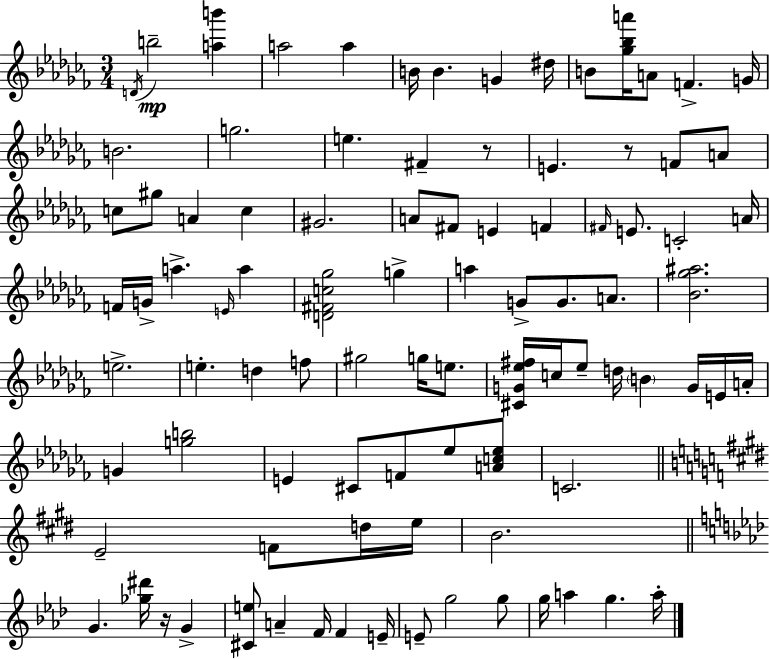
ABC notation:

X:1
T:
M:3/4
L:1/8
K:Abm
{/=D/2} !mp!!tenuto!=b4 [=a=b']2 | =a4 =a2 | =B/2 =B3 =G2 ^d/2 | =B [g_b=a']/2 =A !accent!=F3 =G/2 |
=B6 | =g6 | =e3 !tenuto!^F2 z | =E3 z =F =A |
=c ^g =A2 =c2 | ^G6 | =A ^F =E2 =F2 | {^F/2} =E3/2 .=C4 =A/2 |
=F/2 !accent!=G/2 !accent!=a3 {=E/2} =a2 | [=D^F=cg]4 !accent!=g2 | =a2 !accent!=G =G3/2 =A3/2 | [Bg^a]6 |
!accent!=e6 | .=e3 =d2 =f | ^g4 =g/2 =e3/2 | [^C=Ge^f]/2 =c/2 !tenuto!e =d/2 =B2 =G/2 =E/2 .=A/2 |
=G2 [=g=b]4 | =E2 ^C =F _e [=A=c_e] | =C6 ||
K:E
!tenuto!E4 =F =d/2 e/2 | B6 ||
K:Ab
G3 [_g^d']/2 z/2 !accent!=G2 | [^C=e] !tenuto!=A2 F/2 F2 !tenuto!=E/2 | !tenuto!=E g4 g | g/2 =a2 g3 .=a/2 |]